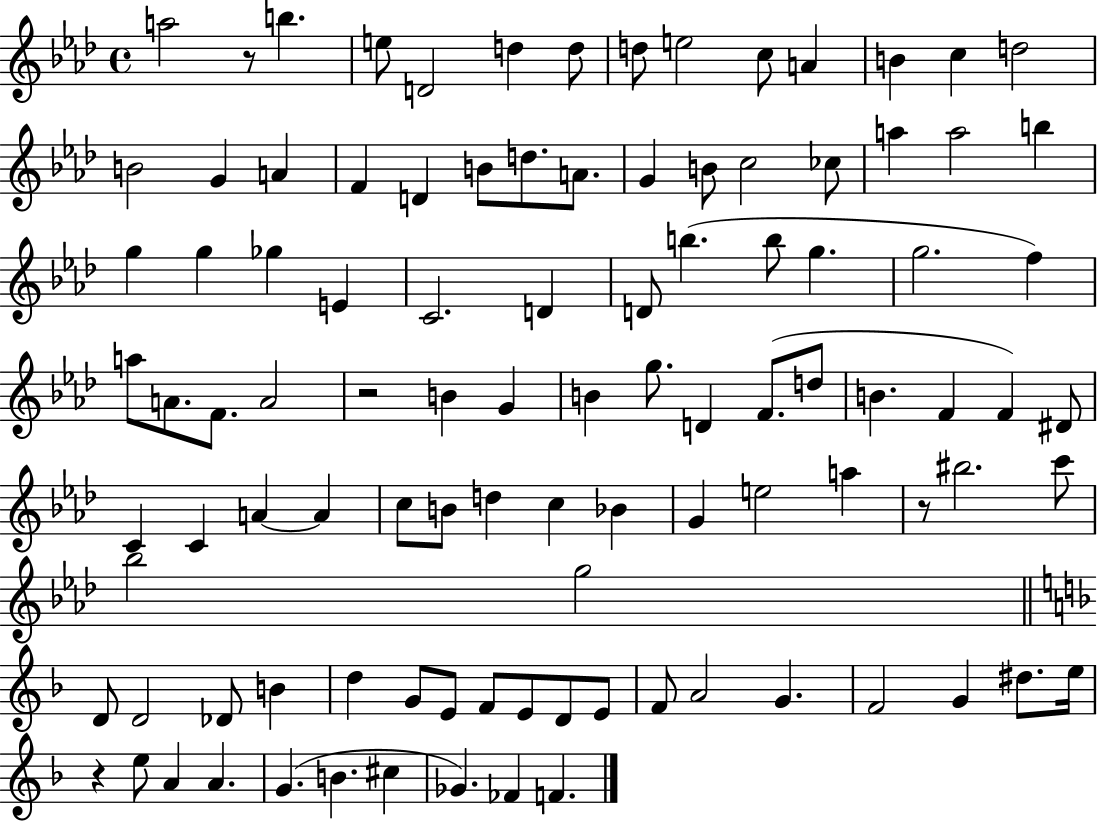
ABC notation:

X:1
T:
M:C
L:1/8
K:Ab
=a4 z =b3 | =e =D4 =d2 =d | =d =e4 c =A2 | =B2 c2 =d4 |
=B4 G2 =A2 | F2 =D2 =B =d3/2 =A3/2 | G2 =B c4 _c | =a2 =a4 =b2 |
g2 g2 _g2 =E2 | C6 =D2 | =D (=b3 =b g3 | g6 f2) |
=a =A3/2 F3/2 =A4 | z4 =B2 G2 | =B2 g3/2 =D2 (F3/2 =d | =B3 F2 F2) ^D |
C2 C2 =A2- =A2 | c =B =d2 c2 _B2 | G2 =e4 =a2 | z ^b6 c' |
b4 g4 ||
K:F
D D4 _D =B2 | d2 G E F E D E | F A4 G3 | F4 G2 ^d3/2 e/2 |
z2 e A2 A3 | (G3 =B3 ^c2 | _G3) _F2 =F3 |]